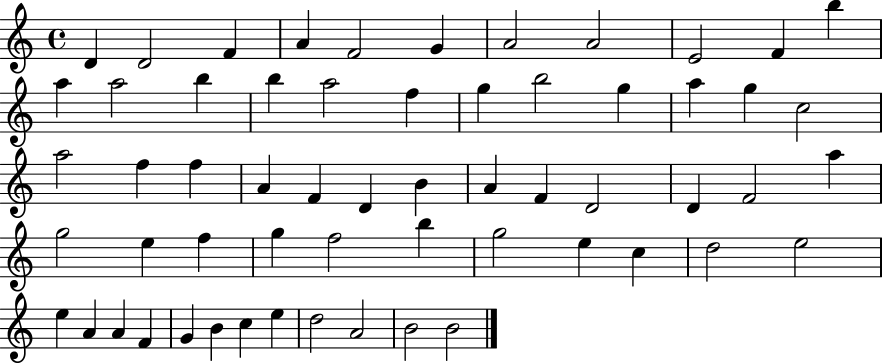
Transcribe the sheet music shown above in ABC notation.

X:1
T:
M:C
L:1/8
K:C
D2 D4 F2 | A2 F4 G2 | A4 A4 | E4 F2 b2 |
a2 a4 b2 | b2 a4 f2 | g2 b4 g2 | a2 g2 c4 |
a4 f2 f2 | A2 F2 D2 B2 | A2 F2 D4 | D2 F4 a2 |
g4 e2 f2 | g2 f4 b2 | g4 e2 c2 | d4 e4 |
e2 A2 A2 F2 | G2 B2 c2 e2 | d4 A4 | B4 B4 |]